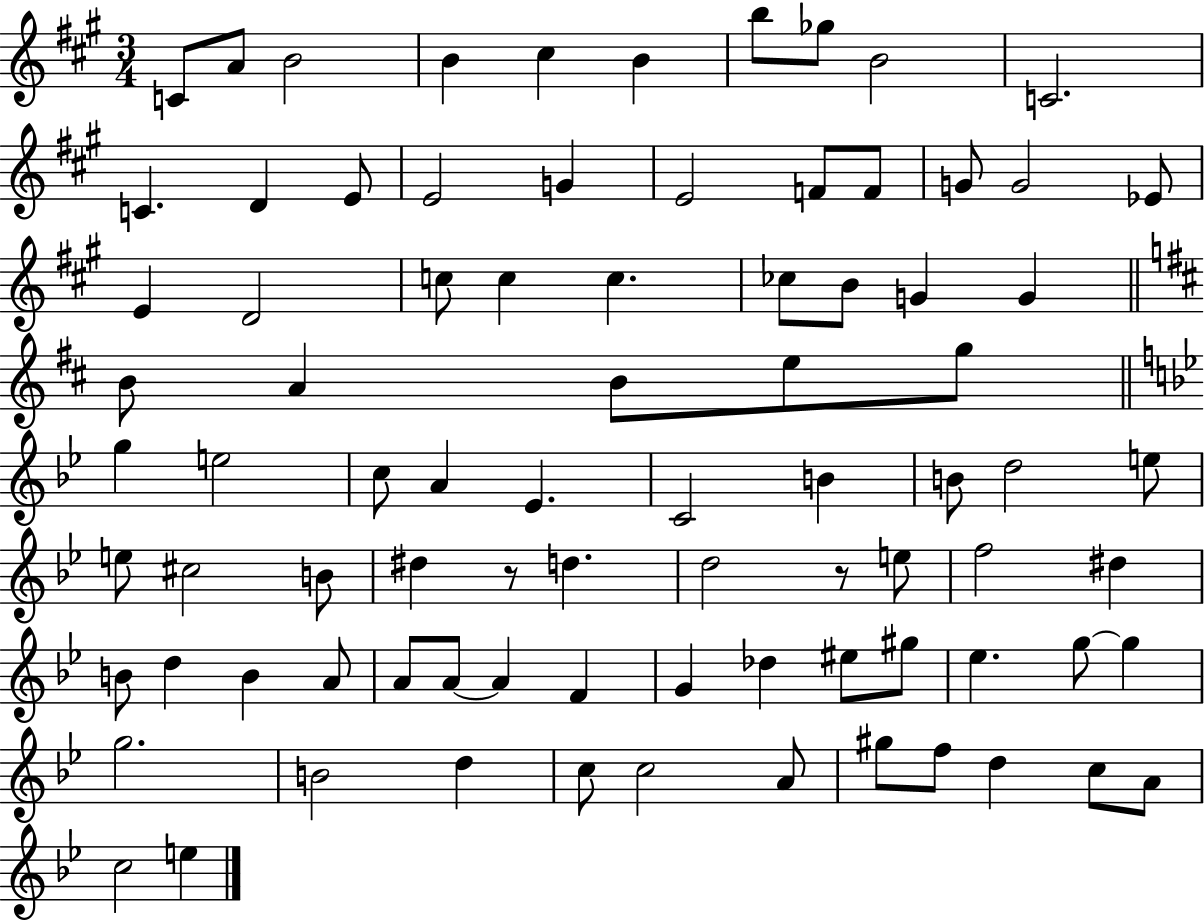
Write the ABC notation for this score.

X:1
T:
M:3/4
L:1/8
K:A
=C A B4 | B2 c2 B2 | b _g B4 | =C6 |
=C3 D2 E | E4 =G2 | E4 =F =F | =G =G4 _E |
E2 D4 | =c =c2 =c3 | _c B =G2 =G2 ||
K:Bm
B A2 B e g ||
K:Bb
g2 =e4 | c A2 E3 | C4 =B2 | =B d4 =e |
=e ^c4 =B | ^d2 z =d3 | d4 z =e | f4 ^d2 |
=B d2 =B2 A | A A- A2 F2 | G2 _d2 ^e ^g | e3 g- g2 |
g6 | =B4 d2 | c c4 A | ^g f d2 c A |
c4 =e2 |]